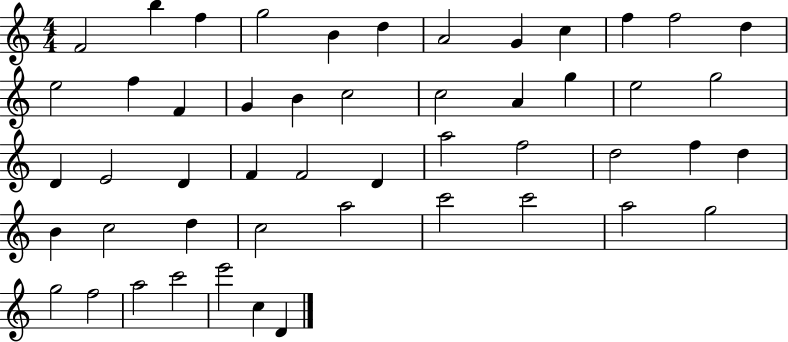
X:1
T:
M:4/4
L:1/8
K:C
F4 b2 f2 | g4 B2 d2 | A4 G2 c2 | f2 f4 d2 |
e4 f2 F2 | G2 B2 c4 | c4 A2 g2 | e4 g4 |
D2 E4 D2 | F2 F4 D2 | a4 f4 | d4 f2 d2 |
B2 c4 d2 | c4 a4 | c'4 c'4 | a4 g4 |
g4 f4 | a4 c'4 | e'4 c2 D2 |]